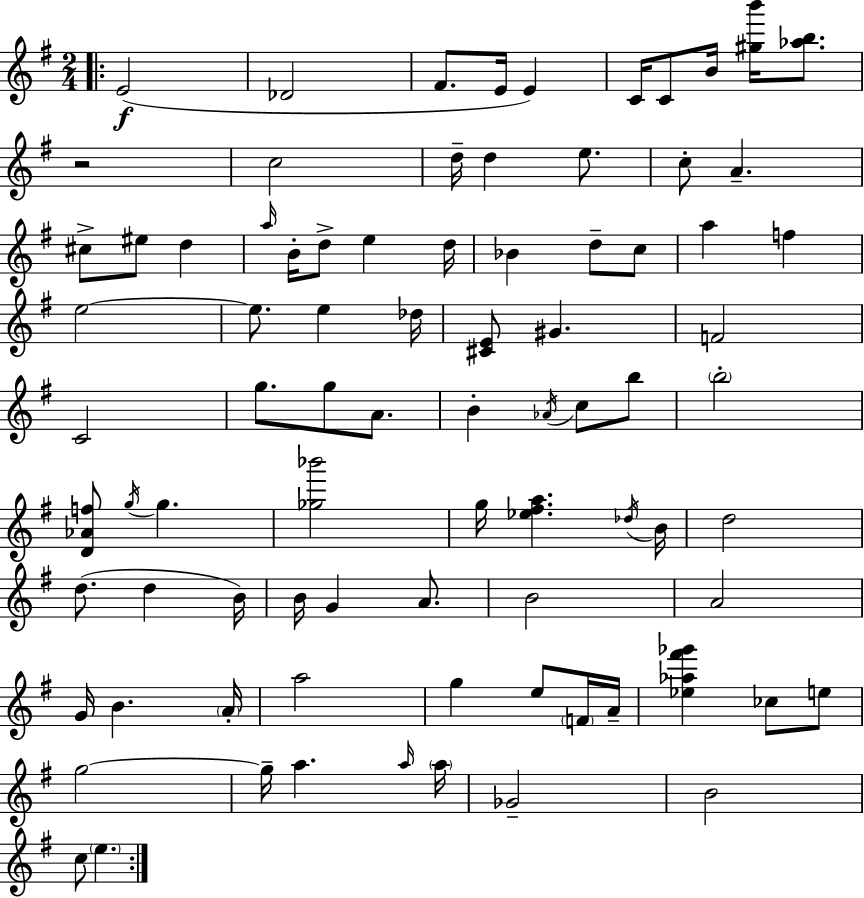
E4/h Db4/h F#4/e. E4/s E4/q C4/s C4/e B4/s [G#5,B6]/s [Ab5,B5]/e. R/h C5/h D5/s D5/q E5/e. C5/e A4/q. C#5/e E#5/e D5/q {A5/s} B4/s D5/e E5/q D5/s Bb4/q D5/e C5/e A5/q F5/q E5/h E5/e. E5/q Db5/s [C#4,E4]/e G#4/q. F4/h C4/h G5/e. G5/e A4/e. B4/q {Ab4/s} C5/e B5/e B5/h [D4,Ab4,F5]/e {G5/s} G5/q. [Gb5,Bb6]/h G5/s [Eb5,F#5,A5]/q. {Db5/s} B4/s D5/h D5/e. D5/q B4/s B4/s G4/q A4/e. B4/h A4/h G4/s B4/q. A4/s A5/h G5/q E5/e F4/s A4/s [Eb5,Ab5,F#6,Gb6]/q Cb5/e E5/e G5/h G5/s A5/q. {A5/s} A5/s Gb4/h B4/h C5/e E5/q.